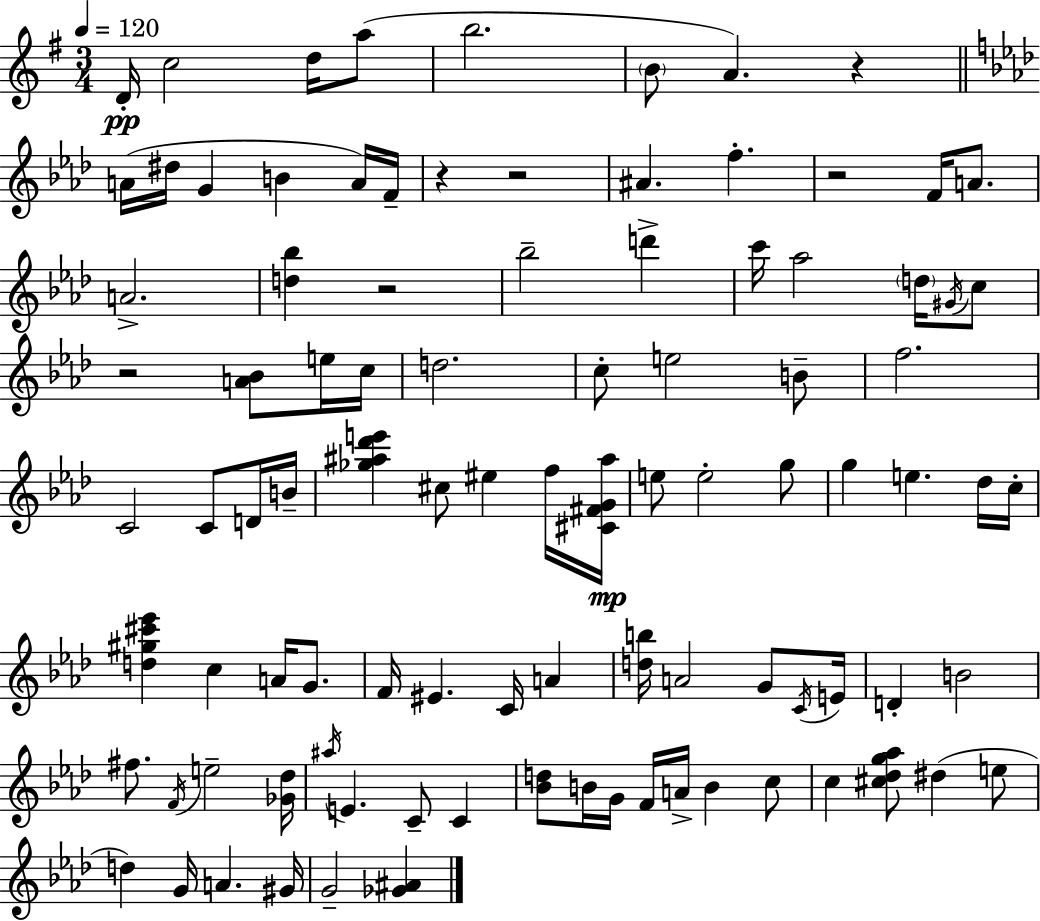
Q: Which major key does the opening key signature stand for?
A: G major